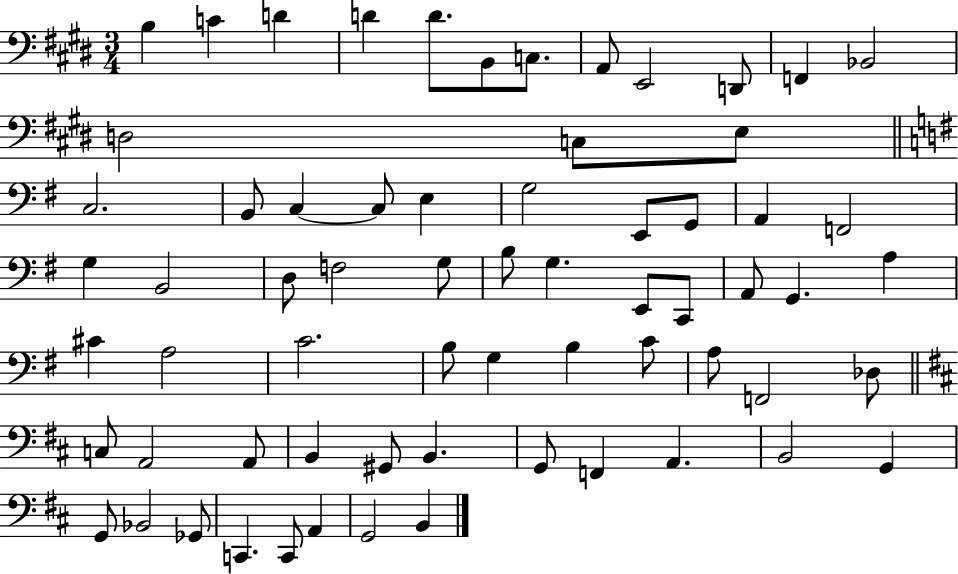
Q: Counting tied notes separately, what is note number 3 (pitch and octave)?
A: D4